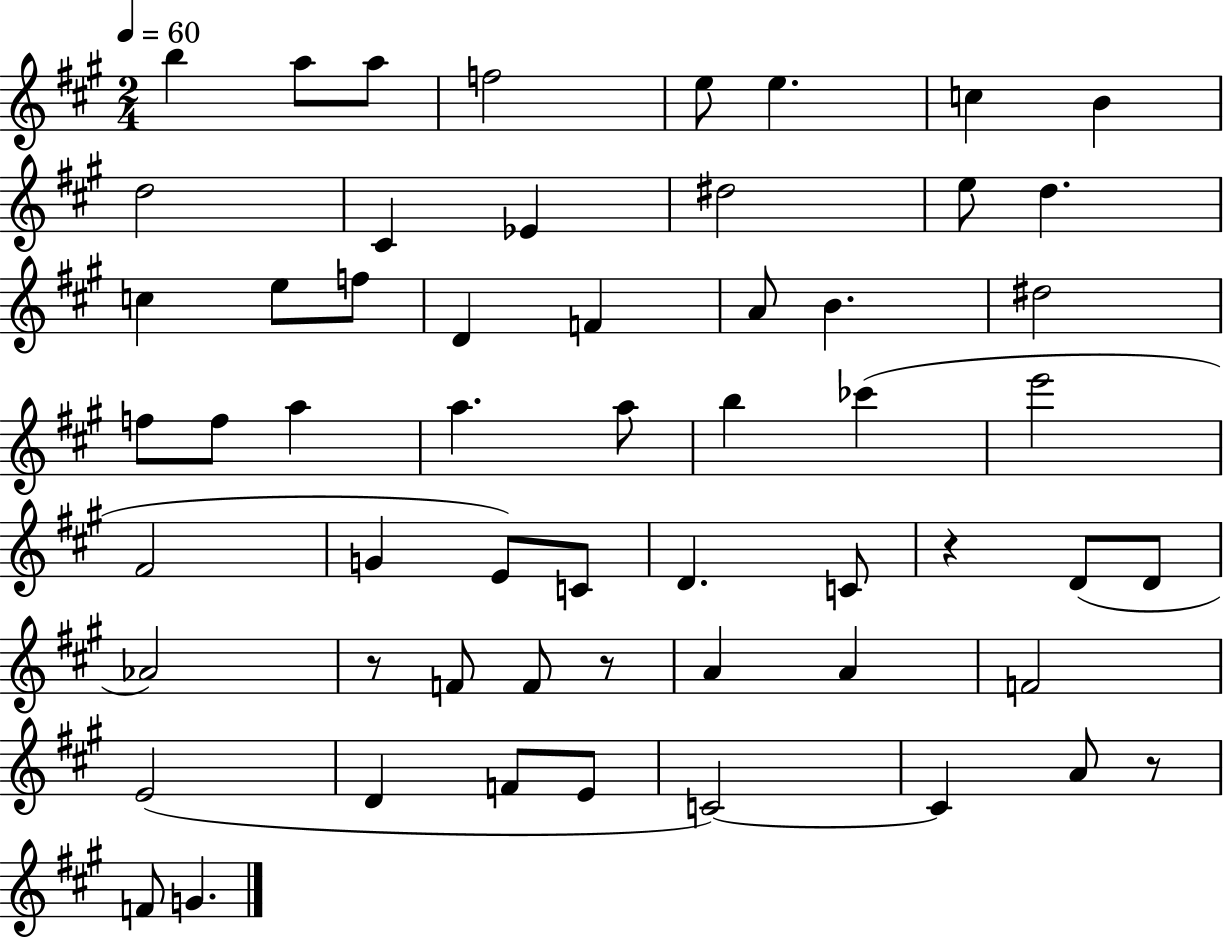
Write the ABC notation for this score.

X:1
T:
M:2/4
L:1/8
Q:1/4=60
K:A
b2 a a | =f4 | e e3 | =c2 B2 |
d4 | C2 _E2 | ^d4 | e d3 |
=c2 e =f | D2 =F2 | A B3 | ^d4 |
=f =f a2 | a3 a | b2 (_c'2 | e'4 |
F4 | =G2 E) =C | D3 =C | z2 (D D |
_A4) | z =F =F z | A2 A2 | =F4 |
(E4 | D2 =F E | =C4-) | =C2 A z |
=F =G3 |]